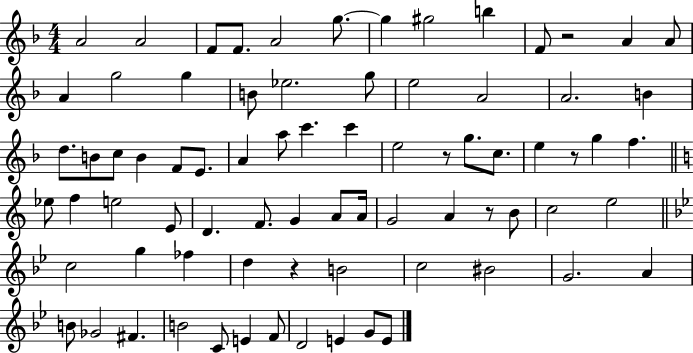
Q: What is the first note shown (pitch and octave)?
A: A4